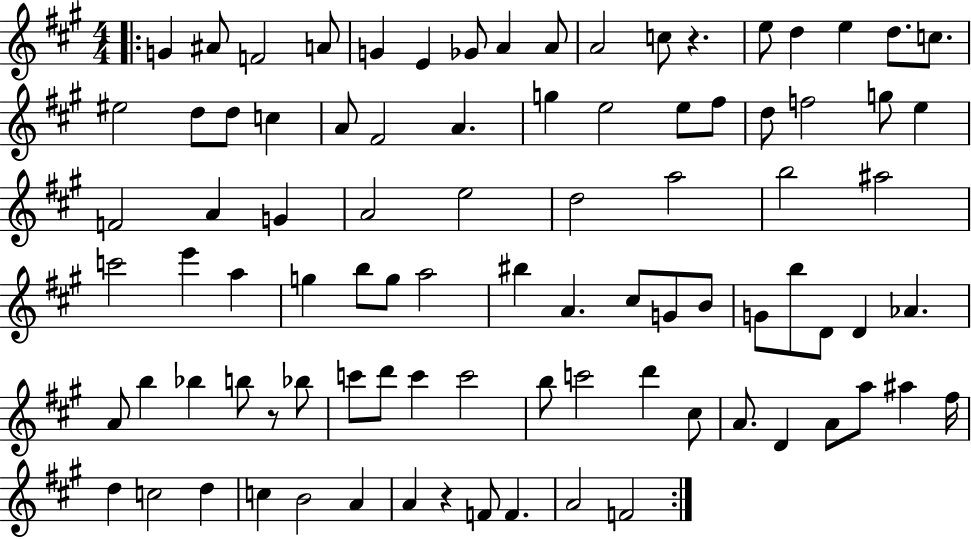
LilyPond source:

{
  \clef treble
  \numericTimeSignature
  \time 4/4
  \key a \major
  \repeat volta 2 { \bar ".|:" g'4 ais'8 f'2 a'8 | g'4 e'4 ges'8 a'4 a'8 | a'2 c''8 r4. | e''8 d''4 e''4 d''8. c''8. | \break eis''2 d''8 d''8 c''4 | a'8 fis'2 a'4. | g''4 e''2 e''8 fis''8 | d''8 f''2 g''8 e''4 | \break f'2 a'4 g'4 | a'2 e''2 | d''2 a''2 | b''2 ais''2 | \break c'''2 e'''4 a''4 | g''4 b''8 g''8 a''2 | bis''4 a'4. cis''8 g'8 b'8 | g'8 b''8 d'8 d'4 aes'4. | \break a'8 b''4 bes''4 b''8 r8 bes''8 | c'''8 d'''8 c'''4 c'''2 | b''8 c'''2 d'''4 cis''8 | a'8. d'4 a'8 a''8 ais''4 fis''16 | \break d''4 c''2 d''4 | c''4 b'2 a'4 | a'4 r4 f'8 f'4. | a'2 f'2 | \break }
}